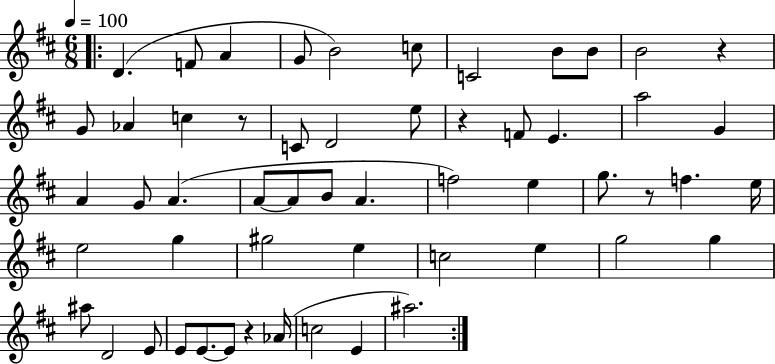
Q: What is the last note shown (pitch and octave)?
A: A#5